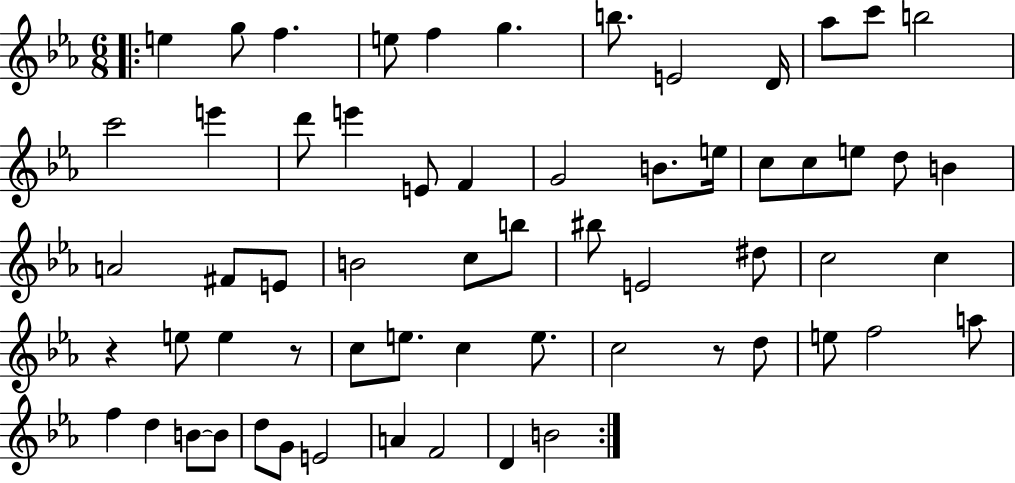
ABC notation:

X:1
T:
M:6/8
L:1/8
K:Eb
|: =e2 g f3 | =e f2 g3 | =b3/2 =E4 D/2 | a c' =b4 |
c'4 =e'2 | d' =e'2 =E F2 | G4 =B3/2 =e/2 | c c =e d =B2 |
=A4 ^F =E | =B4 c =b | ^b =E4 ^d | c4 c2 |
z2 =e =e2 z | c =e3/2 c2 =e3/2 | c4 z d | =e f4 =a |
f2 d2 =B- =B | d G =E4 | =A2 F4 | D2 =B4 :|